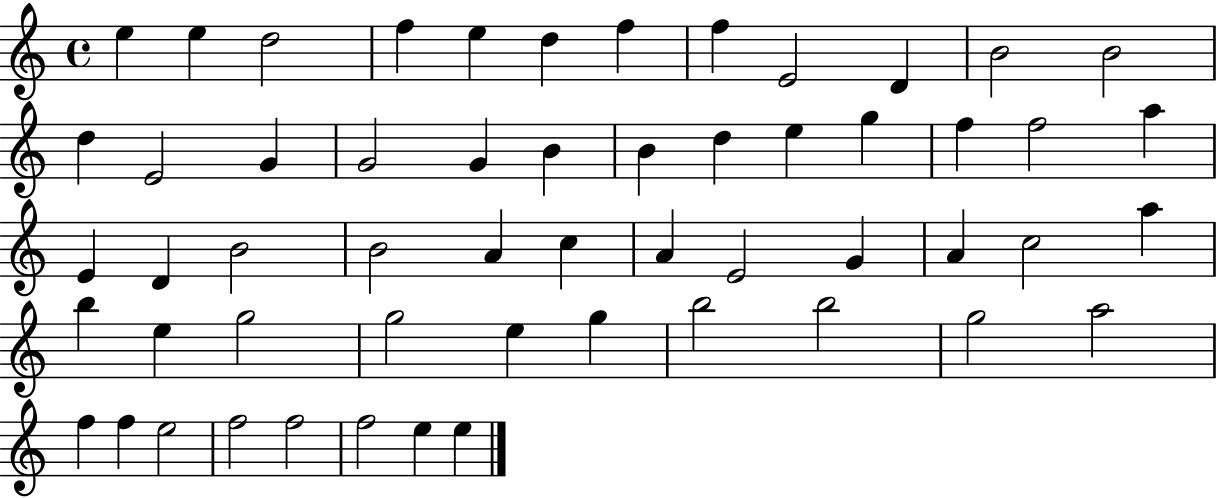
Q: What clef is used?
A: treble